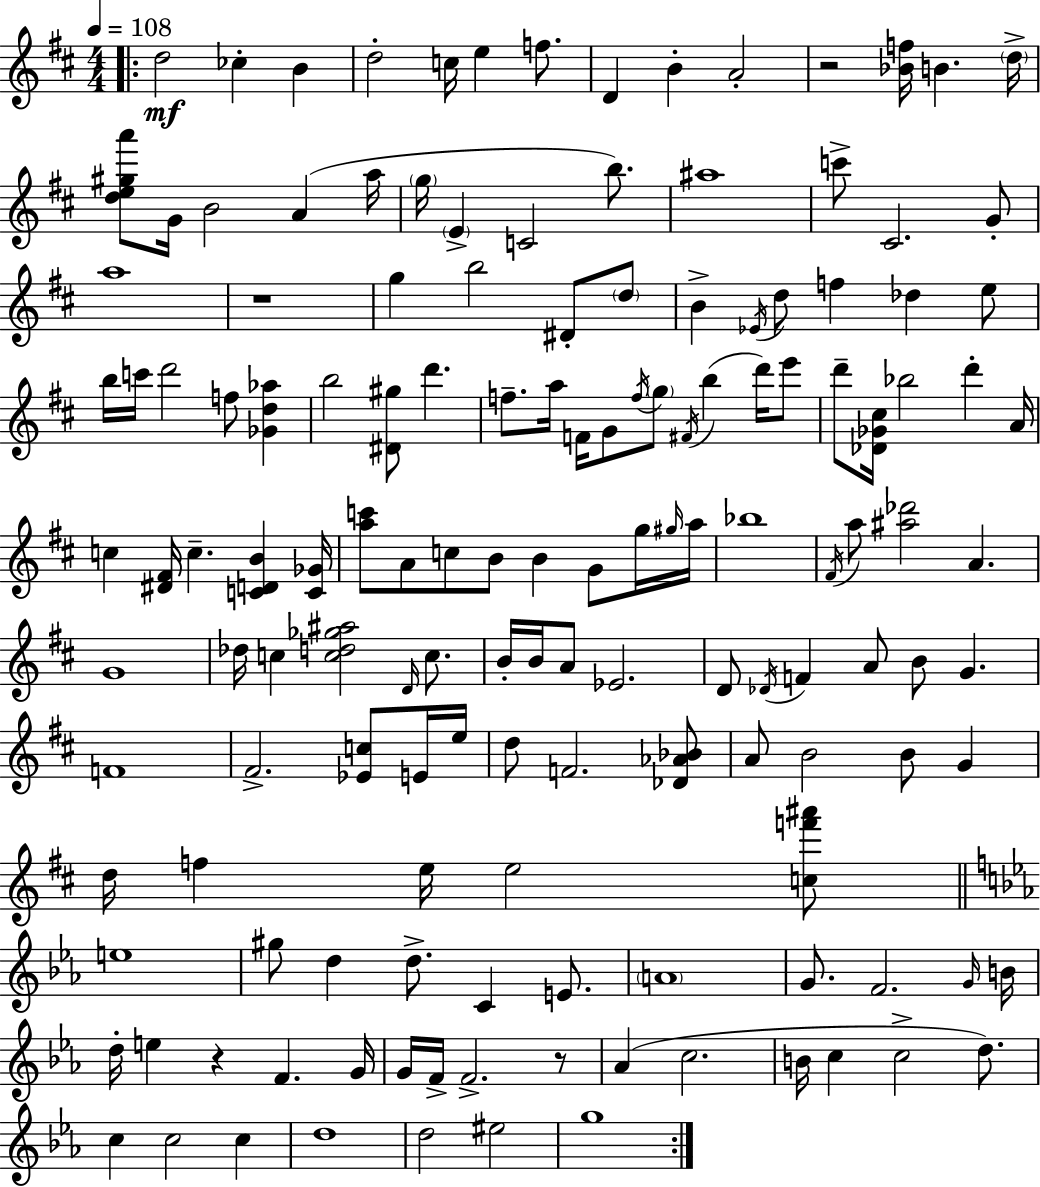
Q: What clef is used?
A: treble